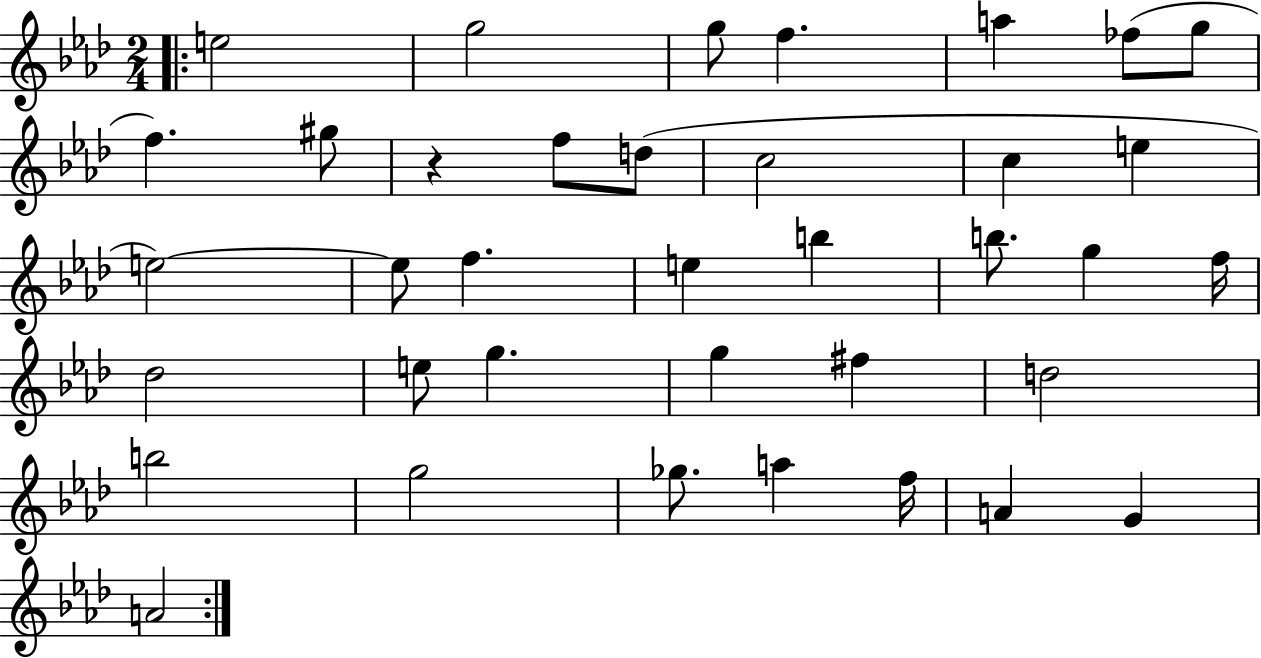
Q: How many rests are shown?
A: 1